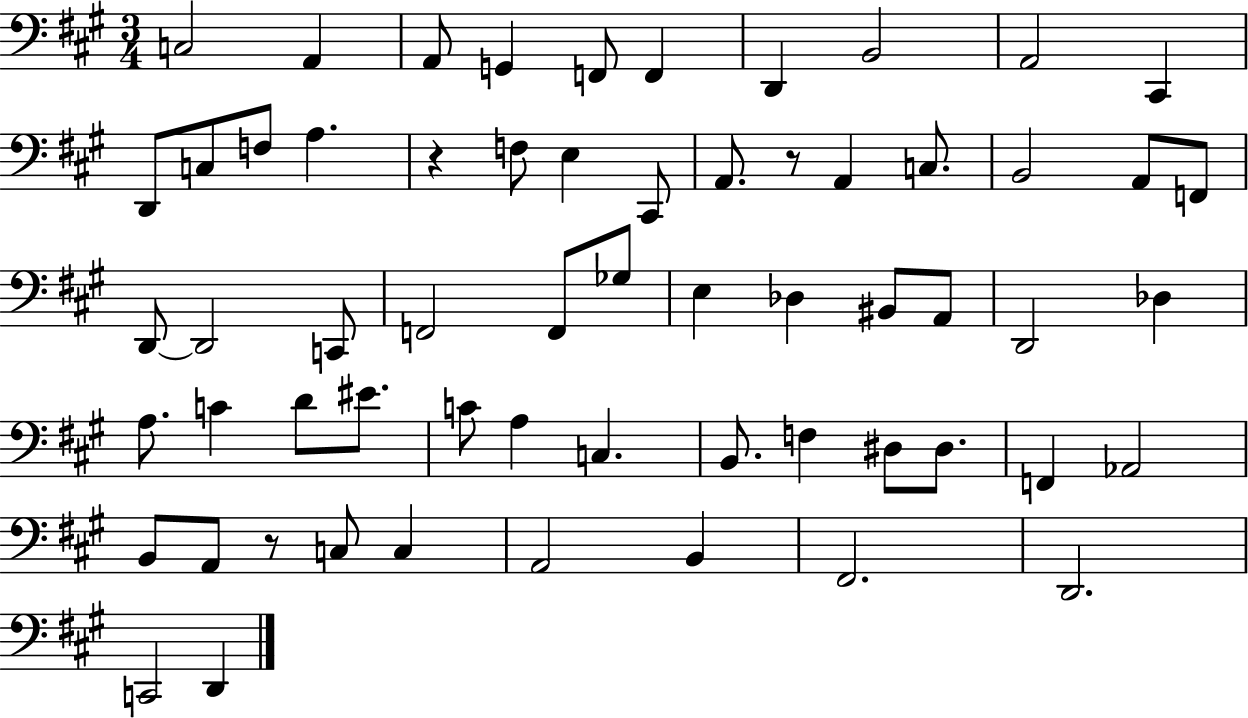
{
  \clef bass
  \numericTimeSignature
  \time 3/4
  \key a \major
  c2 a,4 | a,8 g,4 f,8 f,4 | d,4 b,2 | a,2 cis,4 | \break d,8 c8 f8 a4. | r4 f8 e4 cis,8 | a,8. r8 a,4 c8. | b,2 a,8 f,8 | \break d,8~ d,2 c,8 | f,2 f,8 ges8 | e4 des4 bis,8 a,8 | d,2 des4 | \break a8. c'4 d'8 eis'8. | c'8 a4 c4. | b,8. f4 dis8 dis8. | f,4 aes,2 | \break b,8 a,8 r8 c8 c4 | a,2 b,4 | fis,2. | d,2. | \break c,2 d,4 | \bar "|."
}